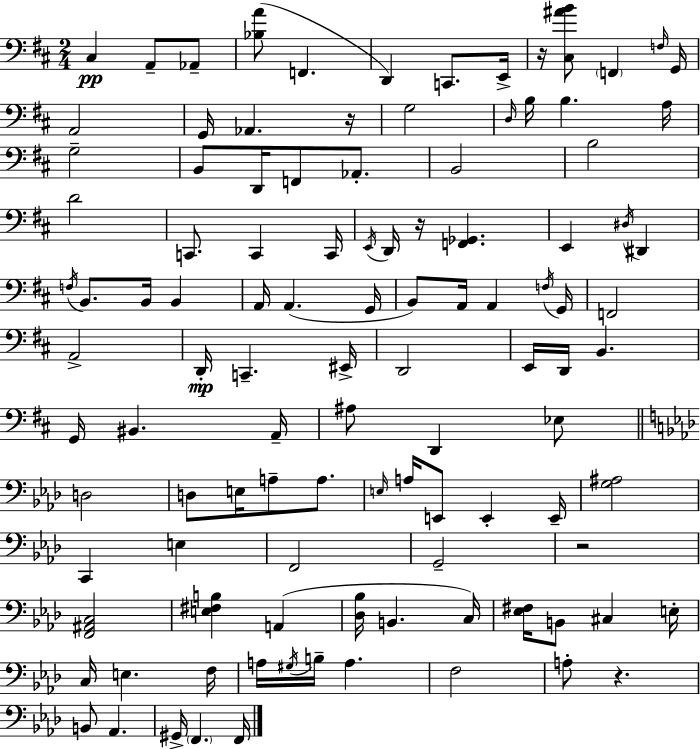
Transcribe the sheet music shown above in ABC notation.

X:1
T:
M:2/4
L:1/8
K:D clef=bass
!pp!C,2 !tenuto!A,, !tenuto!_A,, | ([_B,A] =F,,3 | D,,2) =C,,3/2 !accent!E,,/2 | z/2 [C,^AB] =F,,2 {=F,/2} G,,/2 |
A,,4 | G,,/2 _A,,3 z/2 | G,4 | {D,/2} B,/2 B,3 A,/2 |
!tenuto!G,4 | B,, D,,/2 =F,, ._A,,3/2 | B,,4 | B,4 |
D4 | =C,,3/2 =C,,2 =C,,/2 | {/E,,/2} D,,/2 z/2 [=F,,_G,,]3 | E,,2 {/^D,/2} ^D,,2 |
{/=F,/2} B,,3/2 B,,/2 B,,2 | A,,/2 (A,,3 G,,/2 | B,,) A,,/2 A,,2 {/=F,/2} G,,/2 | =F,,4 |
!accent!A,,4 | !mp!.D,,/2 !tenuto!=C,,3 !accent!^E,,/2 | D,,4 | E,,/2 D,,/2 B,,3 |
G,,/2 ^B,,3 !tenuto!A,,/2 | ^A, D,,2 _E, ||
K:Fm clef=bass
=D,4 | =D, =E,/2 !tenuto!=A, =A,3/2 | {=E,/2} =A,/2 =E,, .=E,,2 !tenuto!=E,,/2 | [G,^A,]4 |
C,,2 =E,2 | F,,4 | !tenuto!G,,4 | z4 |
[F,,^A,,C,]4 | [=E,^F,=B,]2 (=A,,2 | [D,B,]/2 =B,,3 C,/2) | [E,^F,]/2 =B,, ^C,2 .=E,/2 |
C,/2 =E,3 F,/2 | =A,/2 {/^G,/2} !tenuto!=B,/2 =A,3 | F,4 | .=A, z3 |
=B,, A,,3 | !accent!^G,,/2 F,,3 F,,/2 |]